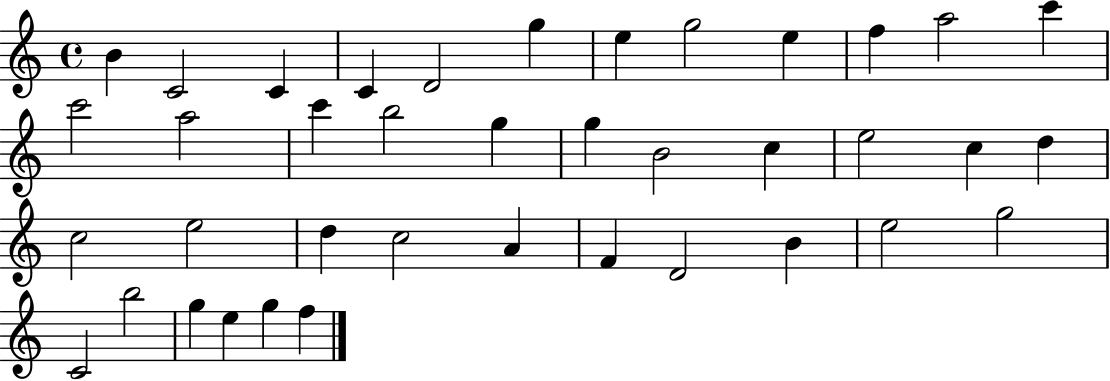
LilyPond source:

{
  \clef treble
  \time 4/4
  \defaultTimeSignature
  \key c \major
  b'4 c'2 c'4 | c'4 d'2 g''4 | e''4 g''2 e''4 | f''4 a''2 c'''4 | \break c'''2 a''2 | c'''4 b''2 g''4 | g''4 b'2 c''4 | e''2 c''4 d''4 | \break c''2 e''2 | d''4 c''2 a'4 | f'4 d'2 b'4 | e''2 g''2 | \break c'2 b''2 | g''4 e''4 g''4 f''4 | \bar "|."
}